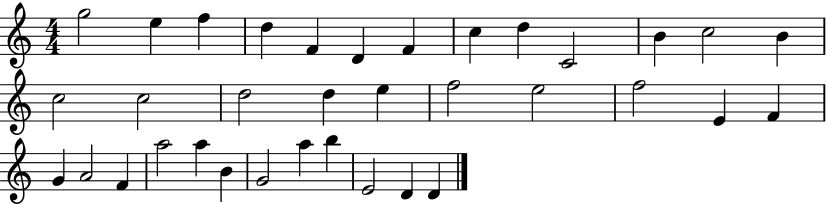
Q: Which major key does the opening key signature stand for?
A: C major